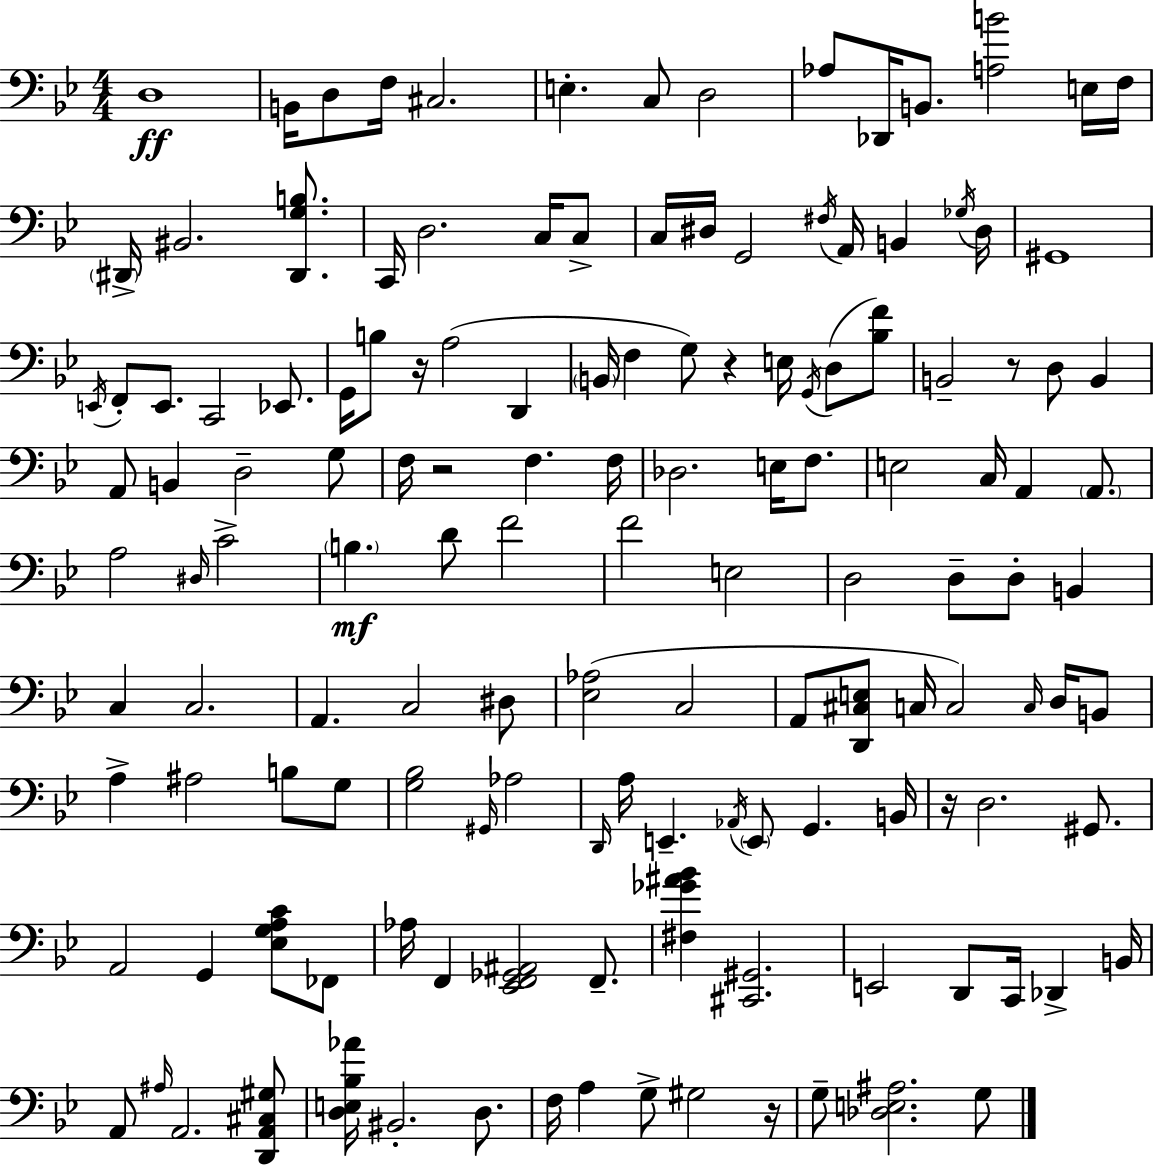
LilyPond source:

{
  \clef bass
  \numericTimeSignature
  \time 4/4
  \key g \minor
  d1\ff | b,16 d8 f16 cis2. | e4.-. c8 d2 | aes8 des,16 b,8. <a b'>2 e16 f16 | \break \parenthesize dis,16-> bis,2. <dis, g b>8. | c,16 d2. c16 c8-> | c16 dis16 g,2 \acciaccatura { fis16 } a,16 b,4 \acciaccatura { ges16 } dis16 | gis,1 | \break \acciaccatura { e,16 } f,8-. e,8. c,2 ees,8. | g,16 b8 r16 a2( d,4 | \parenthesize b,16 f4 g8) r4 e16 \acciaccatura { g,16 }( d8 <bes f'>8) | b,2-- r8 d8 b,4 | \break a,8 b,4 d2-- g8 | f16 r2 f4. f16 | des2. e16 f8. | e2 c16 a,4 \parenthesize a,8. | \break a2 \grace { dis16 } c'2-> | \parenthesize b4.\mf d'8 f'2 | f'2 e2 | d2 d8-- d8-. b,4 | \break c4 c2. | a,4. c2 dis8 | <ees aes>2( c2 | a,8 <d, cis e>8 c16 c2) \grace { c16 } d16 b,8 | \break a4-> ais2 b8 g8 | <g bes>2 \grace { gis,16 } aes2 | \grace { d,16 } a16 e,4.-- \acciaccatura { aes,16 } \parenthesize e,8 g,4. b,16 | r16 d2. gis,8. | \break a,2 g,4 <ees g a c'>8 fes,8 | aes16 f,4 <ees, f, ges, ais,>2 f,8.-- | <fis ges' ais' bes'>4 <cis, gis,>2. | e,2 d,8 c,16 des,4-> b,16 | \break a,8 \grace { ais16 } a,2. <d, a, cis gis>8 | <d e bes aes'>16 bis,2.-. d8. | f16 a4 g8-> gis2 r16 | g8-- <des e ais>2. g8 | \break \bar "|."
}